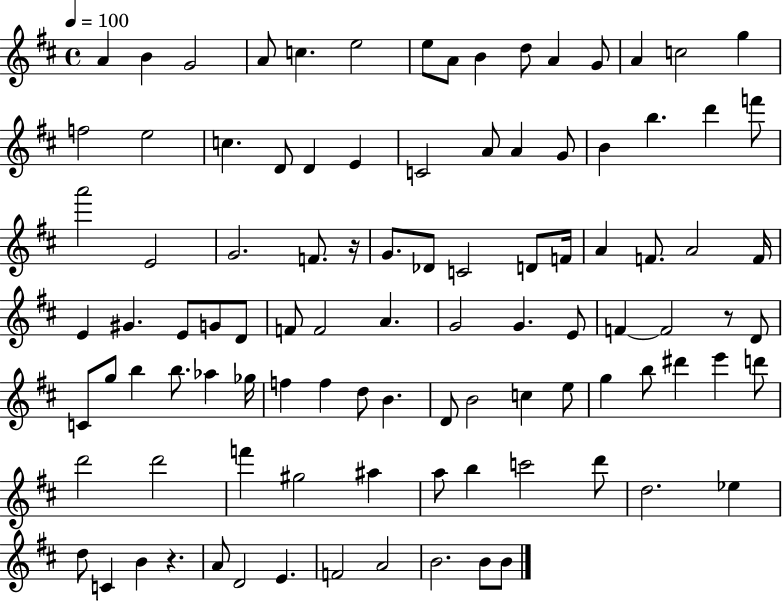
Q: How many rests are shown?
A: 3